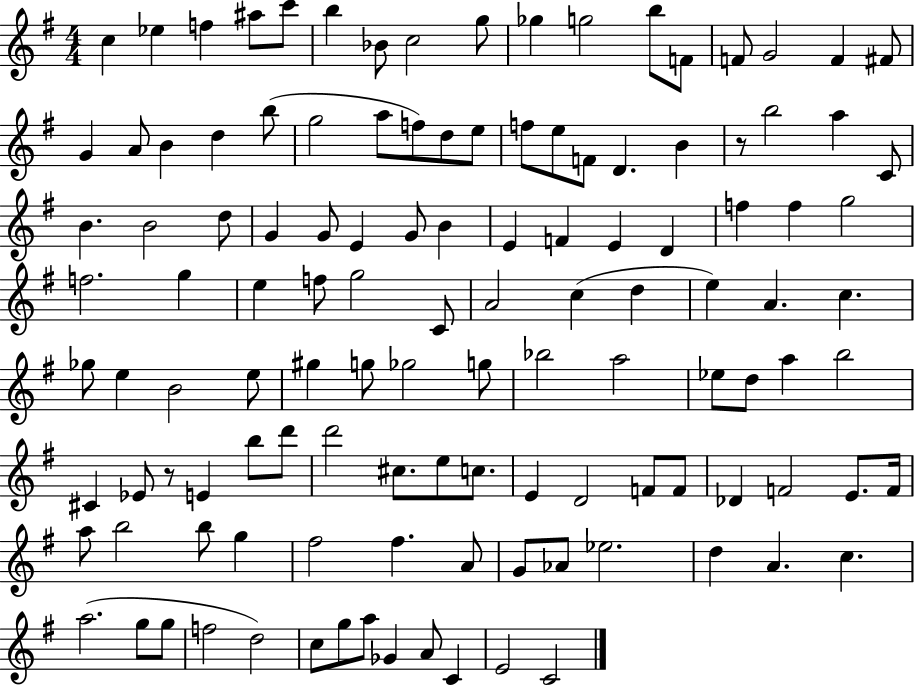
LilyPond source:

{
  \clef treble
  \numericTimeSignature
  \time 4/4
  \key g \major
  c''4 ees''4 f''4 ais''8 c'''8 | b''4 bes'8 c''2 g''8 | ges''4 g''2 b''8 f'8 | f'8 g'2 f'4 fis'8 | \break g'4 a'8 b'4 d''4 b''8( | g''2 a''8 f''8) d''8 e''8 | f''8 e''8 f'8 d'4. b'4 | r8 b''2 a''4 c'8 | \break b'4. b'2 d''8 | g'4 g'8 e'4 g'8 b'4 | e'4 f'4 e'4 d'4 | f''4 f''4 g''2 | \break f''2. g''4 | e''4 f''8 g''2 c'8 | a'2 c''4( d''4 | e''4) a'4. c''4. | \break ges''8 e''4 b'2 e''8 | gis''4 g''8 ges''2 g''8 | bes''2 a''2 | ees''8 d''8 a''4 b''2 | \break cis'4 ees'8 r8 e'4 b''8 d'''8 | d'''2 cis''8. e''8 c''8. | e'4 d'2 f'8 f'8 | des'4 f'2 e'8. f'16 | \break a''8 b''2 b''8 g''4 | fis''2 fis''4. a'8 | g'8 aes'8 ees''2. | d''4 a'4. c''4. | \break a''2.( g''8 g''8 | f''2 d''2) | c''8 g''8 a''8 ges'4 a'8 c'4 | e'2 c'2 | \break \bar "|."
}